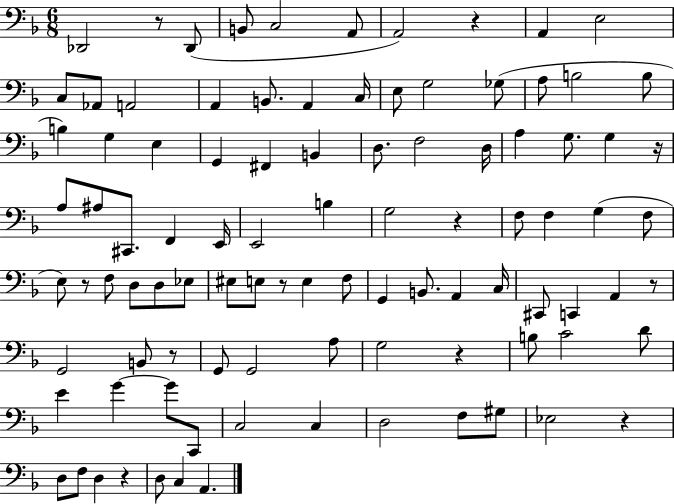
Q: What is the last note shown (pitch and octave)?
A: A2